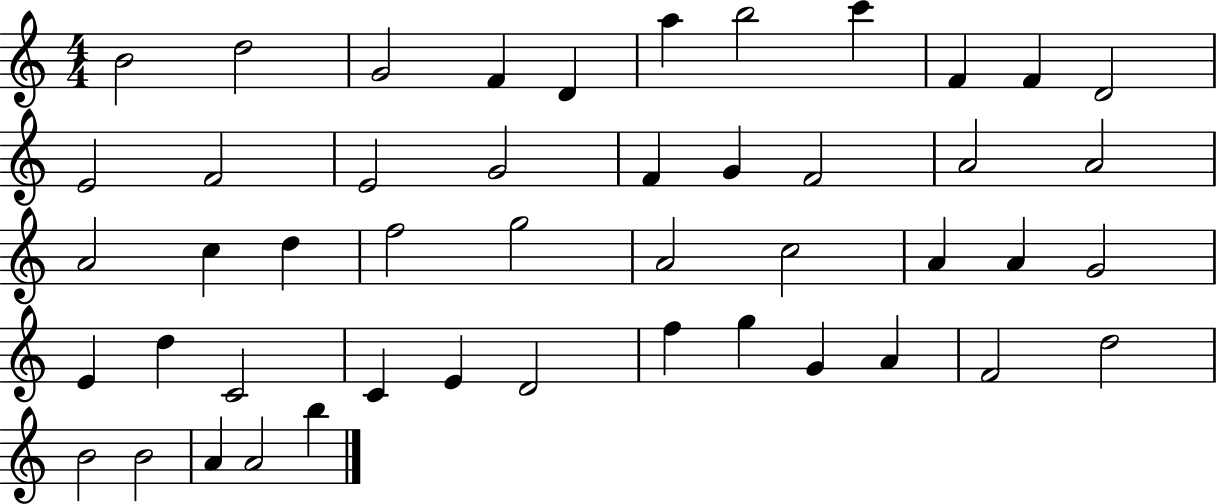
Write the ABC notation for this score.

X:1
T:
M:4/4
L:1/8
K:C
B4 d4 | G4 F2 D2 | a2 b4 c'2 | F2 F2 D4 |
E4 F4 | E4 G4 | F2 G2 F4 | A4 A4 |
A4 c2 d2 | f4 g4 | A4 c4 | A2 A2 G4 |
E2 d2 C4 | C2 E2 D4 | f2 g2 G2 A2 | F4 d4 |
B4 B4 | A2 A4 b2 |]